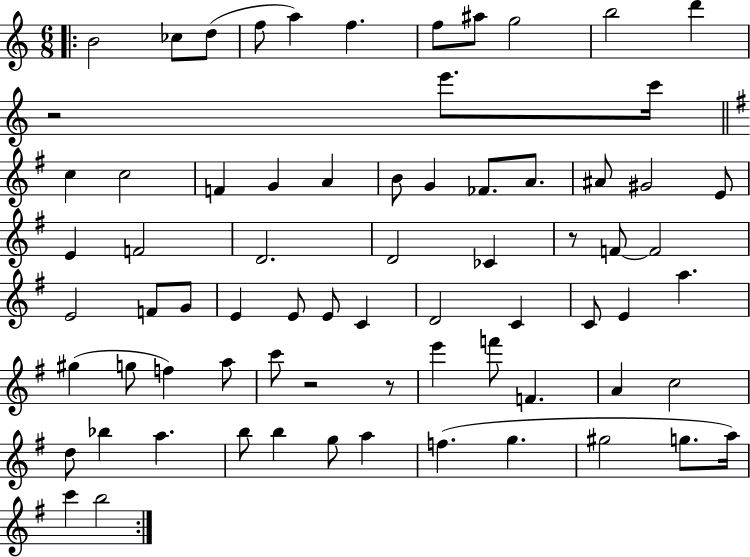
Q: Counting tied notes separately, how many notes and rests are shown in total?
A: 72